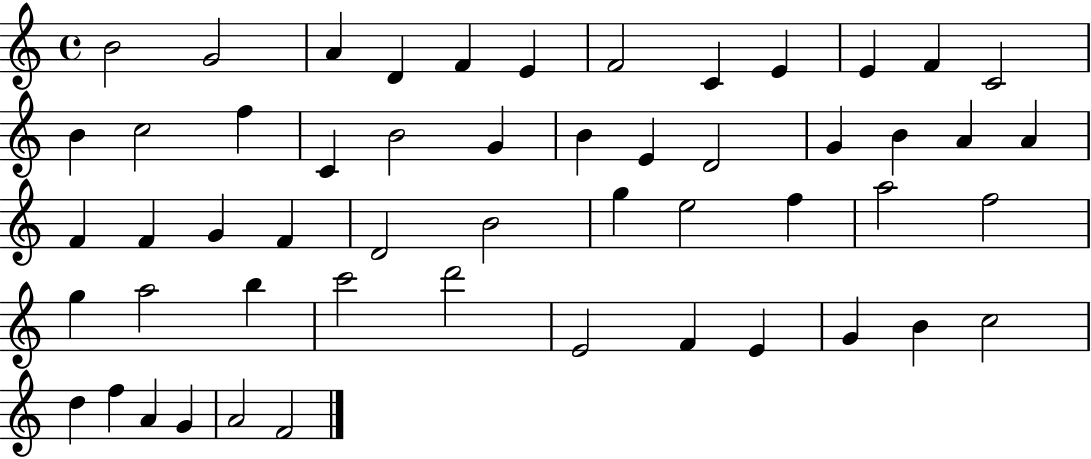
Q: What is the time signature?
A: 4/4